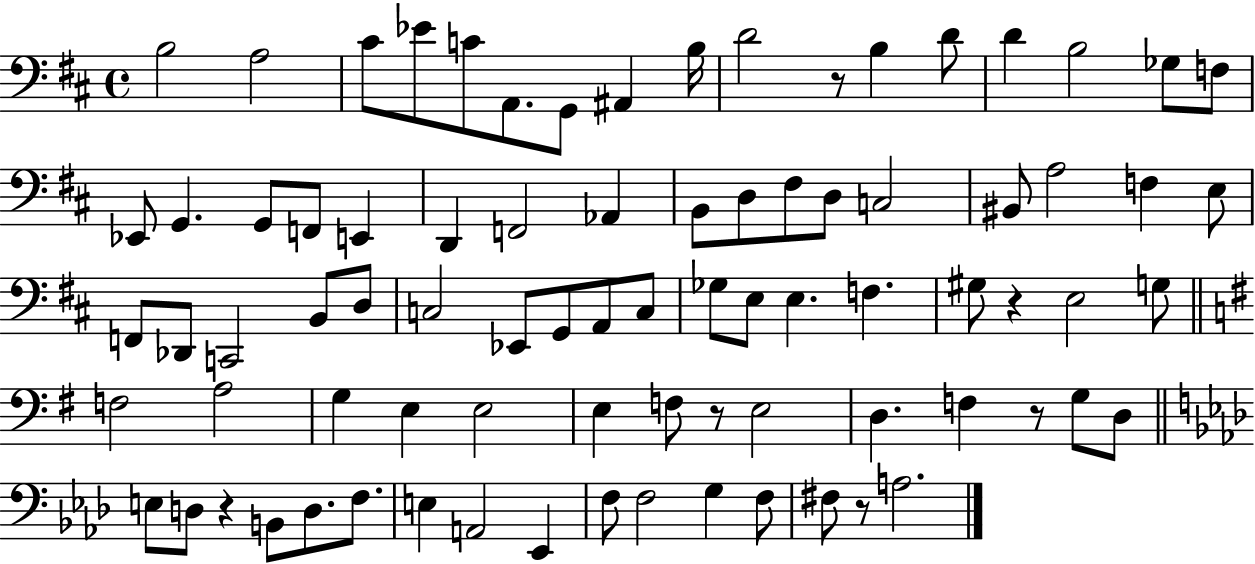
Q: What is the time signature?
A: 4/4